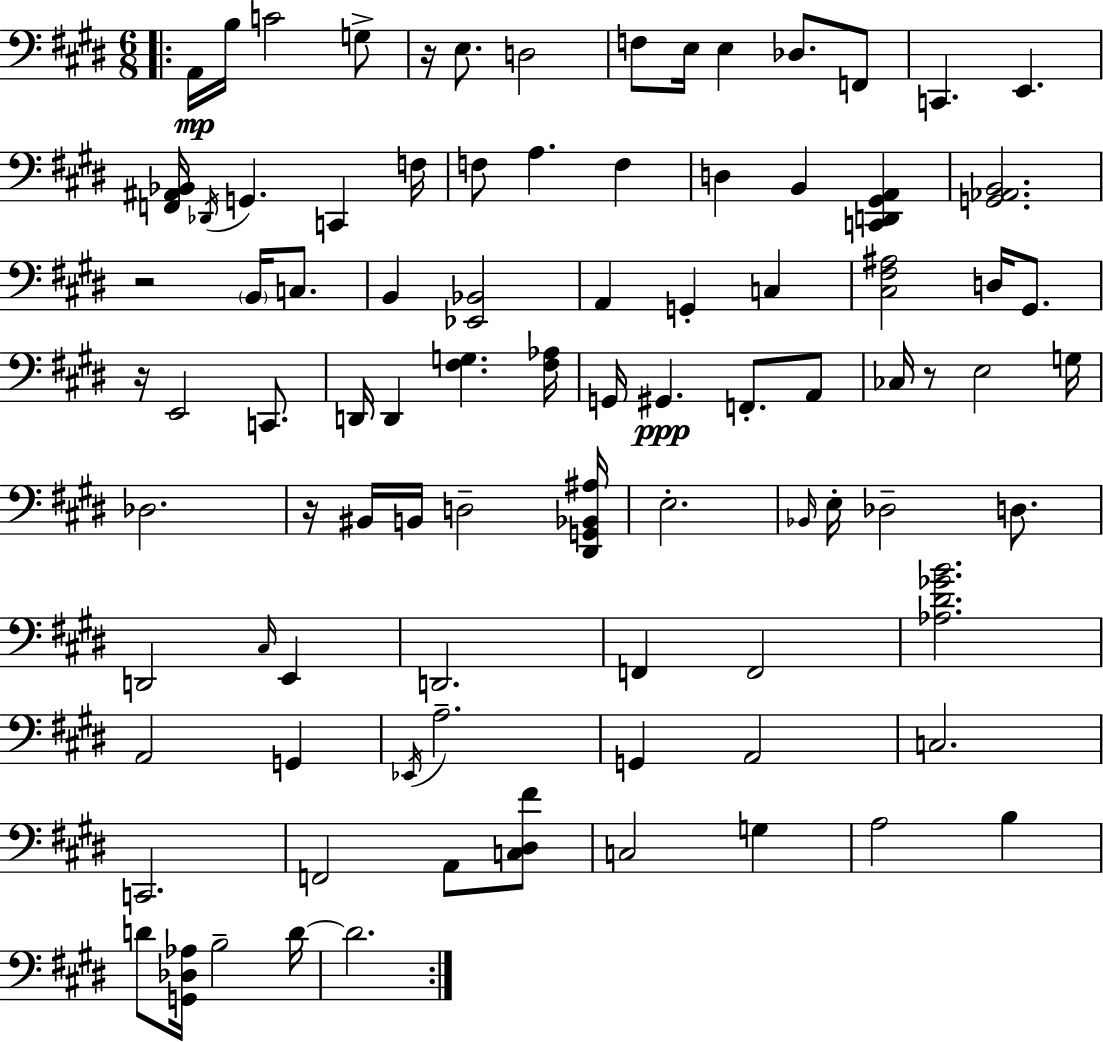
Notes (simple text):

A2/s B3/s C4/h G3/e R/s E3/e. D3/h F3/e E3/s E3/q Db3/e. F2/e C2/q. E2/q. [F2,A#2,Bb2]/s {Db2/s} G2/q. C2/q F3/s F3/e A3/q. F3/q D3/q B2/q [C2,D2,G#2,A2]/q [G2,Ab2,B2]/h. R/h B2/s C3/e. B2/q [Eb2,Bb2]/h A2/q G2/q C3/q [C#3,F#3,A#3]/h D3/s G#2/e. R/s E2/h C2/e. D2/s D2/q [F#3,G3]/q. [F#3,Ab3]/s G2/s G#2/q. F2/e. A2/e Cb3/s R/e E3/h G3/s Db3/h. R/s B#2/s B2/s D3/h [D#2,G2,Bb2,A#3]/s E3/h. {Bb2/s} E3/s Db3/h D3/e. D2/h {C#3/s} E2/q D2/h. F2/q F2/h [Ab3,D#4,Gb4,B4]/h. A2/h G2/q {Eb2/s} A3/h. G2/q A2/h C3/h. C2/h. F2/h A2/e [C3,D#3,F#4]/e C3/h G3/q A3/h B3/q D4/e [G2,Db3,Ab3]/s B3/h D4/s D4/h.